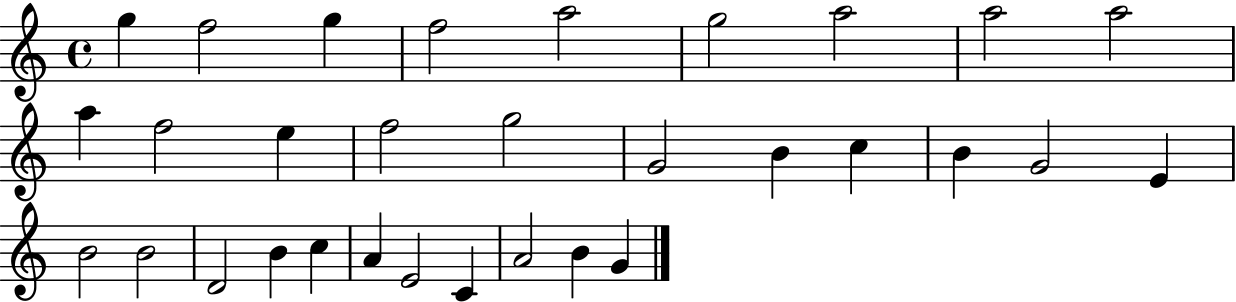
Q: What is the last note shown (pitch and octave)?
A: G4